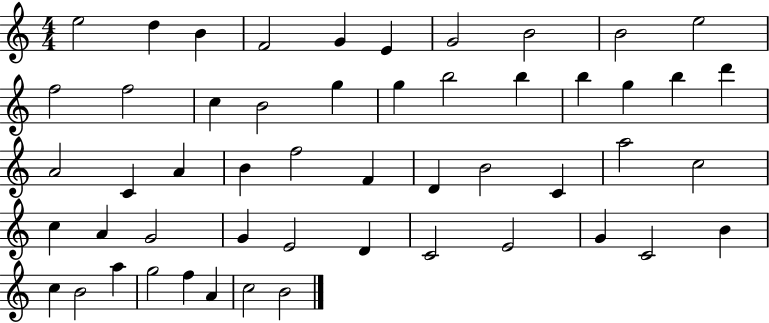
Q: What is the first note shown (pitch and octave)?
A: E5